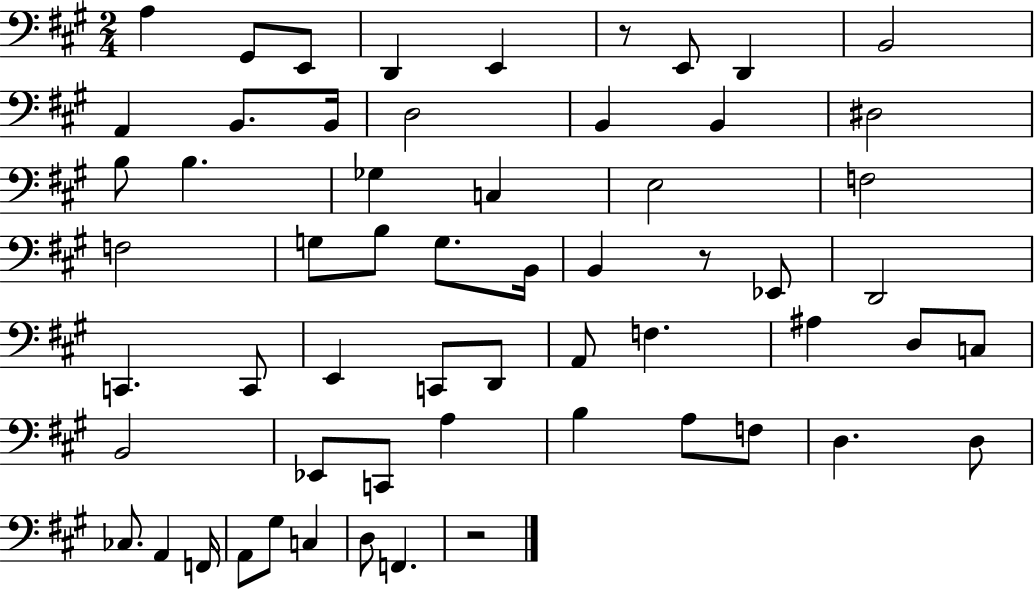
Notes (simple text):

A3/q G#2/e E2/e D2/q E2/q R/e E2/e D2/q B2/h A2/q B2/e. B2/s D3/h B2/q B2/q D#3/h B3/e B3/q. Gb3/q C3/q E3/h F3/h F3/h G3/e B3/e G3/e. B2/s B2/q R/e Eb2/e D2/h C2/q. C2/e E2/q C2/e D2/e A2/e F3/q. A#3/q D3/e C3/e B2/h Eb2/e C2/e A3/q B3/q A3/e F3/e D3/q. D3/e Cb3/e. A2/q F2/s A2/e G#3/e C3/q D3/e F2/q. R/h